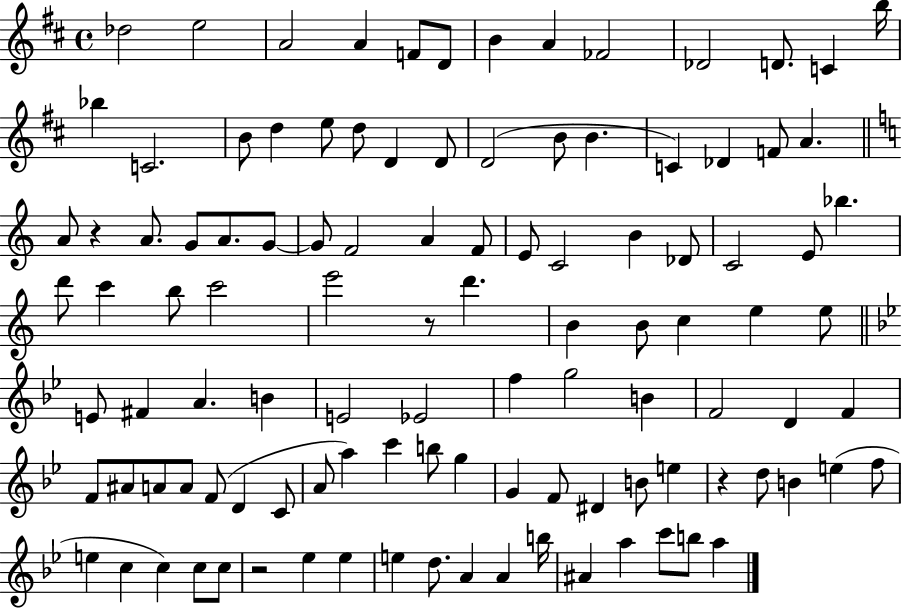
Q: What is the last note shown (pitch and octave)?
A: A5